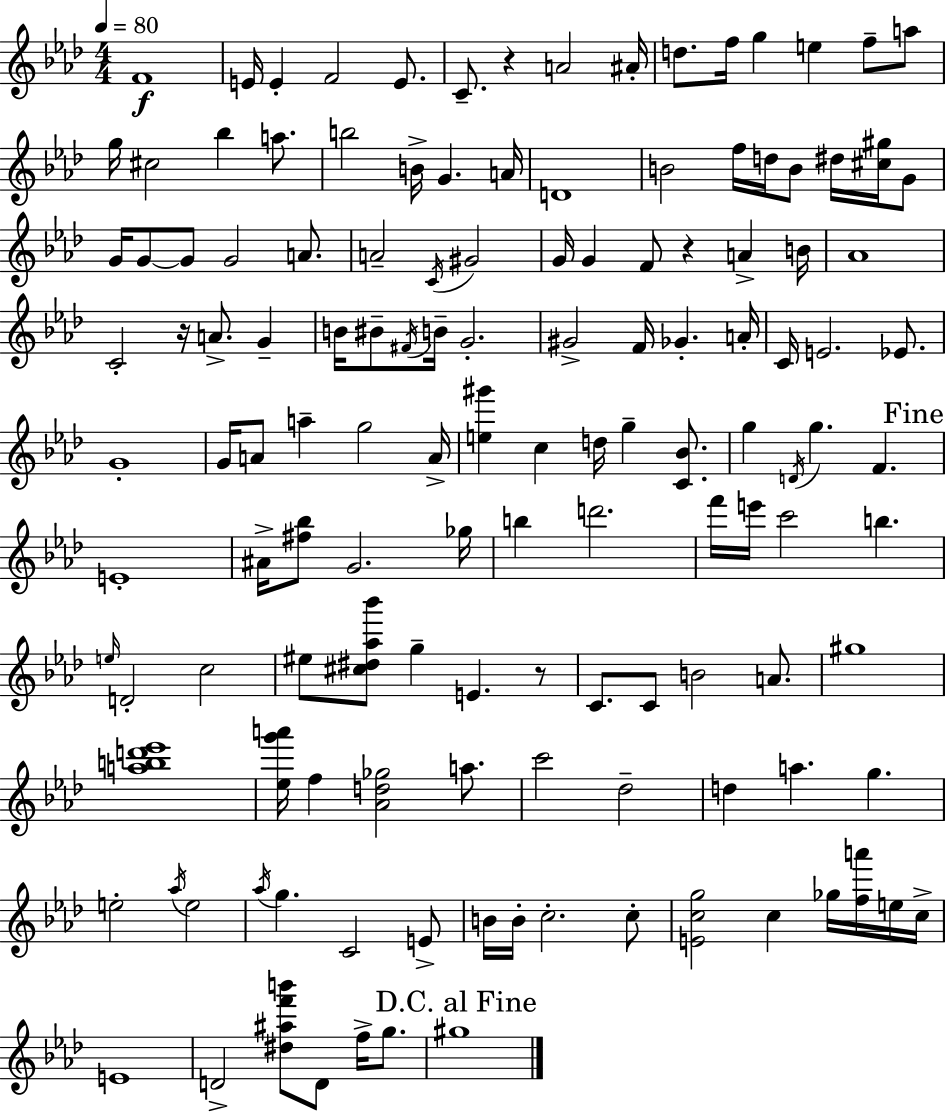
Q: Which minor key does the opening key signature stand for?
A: F minor